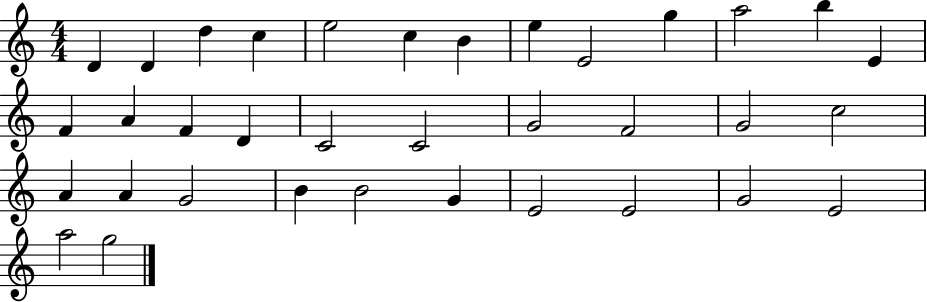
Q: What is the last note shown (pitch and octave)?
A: G5